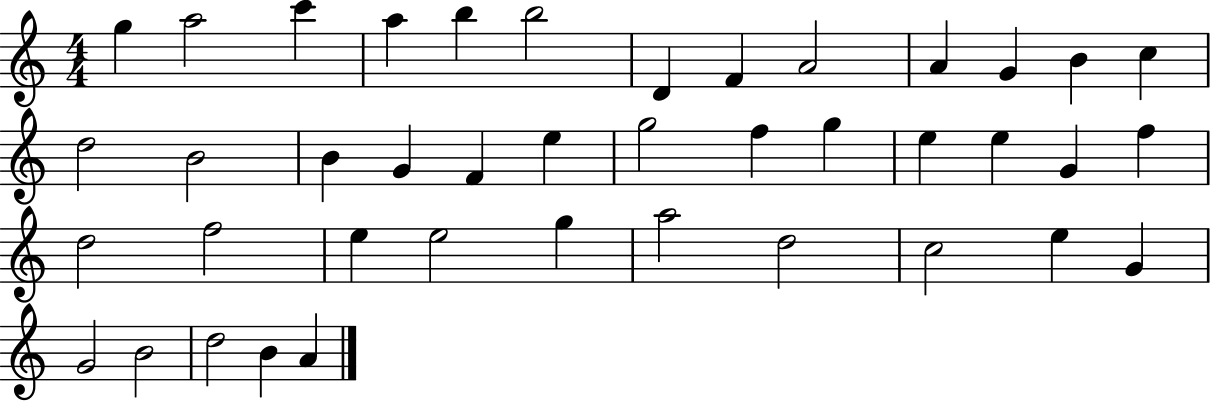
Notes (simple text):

G5/q A5/h C6/q A5/q B5/q B5/h D4/q F4/q A4/h A4/q G4/q B4/q C5/q D5/h B4/h B4/q G4/q F4/q E5/q G5/h F5/q G5/q E5/q E5/q G4/q F5/q D5/h F5/h E5/q E5/h G5/q A5/h D5/h C5/h E5/q G4/q G4/h B4/h D5/h B4/q A4/q